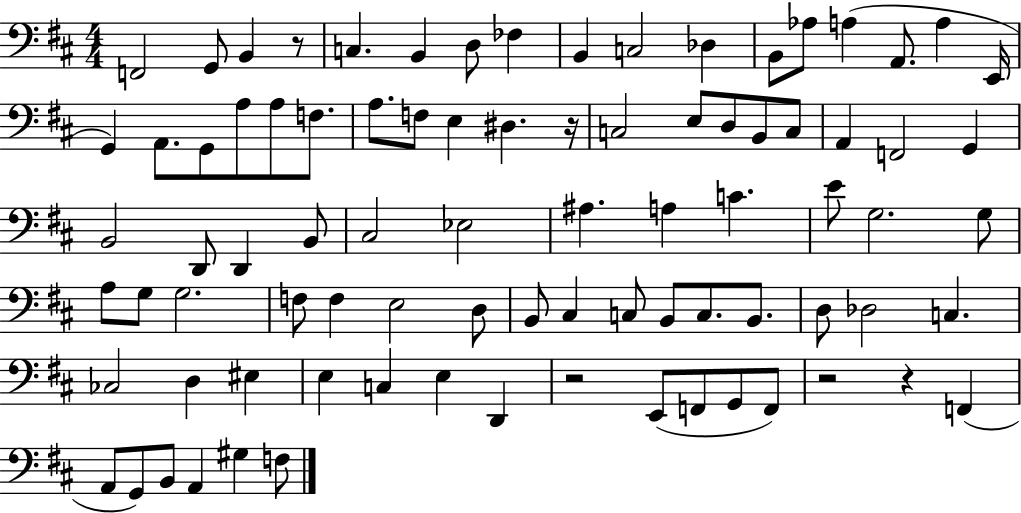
F2/h G2/e B2/q R/e C3/q. B2/q D3/e Fb3/q B2/q C3/h Db3/q B2/e Ab3/e A3/q A2/e. A3/q E2/s G2/q A2/e. G2/e A3/e A3/e F3/e. A3/e. F3/e E3/q D#3/q. R/s C3/h E3/e D3/e B2/e C3/e A2/q F2/h G2/q B2/h D2/e D2/q B2/e C#3/h Eb3/h A#3/q. A3/q C4/q. E4/e G3/h. G3/e A3/e G3/e G3/h. F3/e F3/q E3/h D3/e B2/e C#3/q C3/e B2/e C3/e. B2/e. D3/e Db3/h C3/q. Cb3/h D3/q E#3/q E3/q C3/q E3/q D2/q R/h E2/e F2/e G2/e F2/e R/h R/q F2/q A2/e G2/e B2/e A2/q G#3/q F3/e